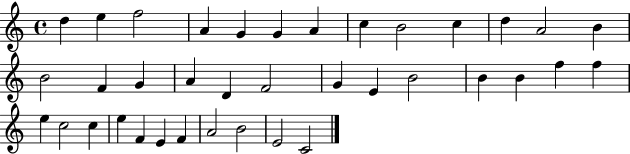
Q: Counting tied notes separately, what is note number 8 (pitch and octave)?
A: C5